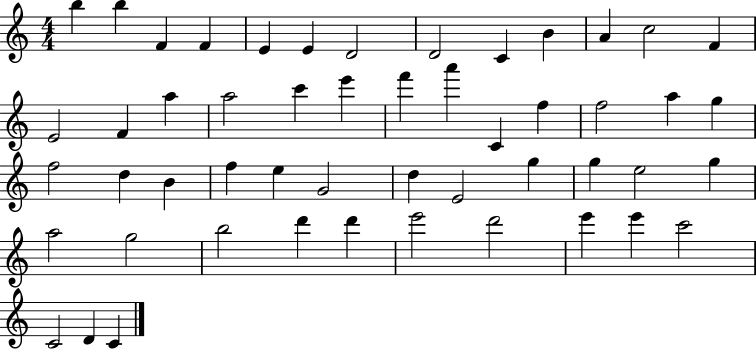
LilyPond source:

{
  \clef treble
  \numericTimeSignature
  \time 4/4
  \key c \major
  b''4 b''4 f'4 f'4 | e'4 e'4 d'2 | d'2 c'4 b'4 | a'4 c''2 f'4 | \break e'2 f'4 a''4 | a''2 c'''4 e'''4 | f'''4 a'''4 c'4 f''4 | f''2 a''4 g''4 | \break f''2 d''4 b'4 | f''4 e''4 g'2 | d''4 e'2 g''4 | g''4 e''2 g''4 | \break a''2 g''2 | b''2 d'''4 d'''4 | e'''2 d'''2 | e'''4 e'''4 c'''2 | \break c'2 d'4 c'4 | \bar "|."
}